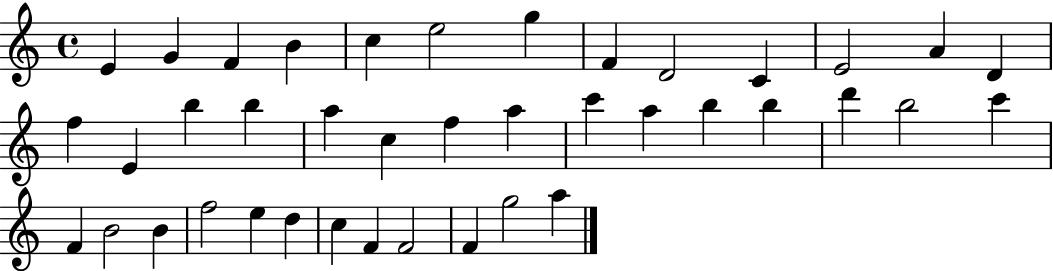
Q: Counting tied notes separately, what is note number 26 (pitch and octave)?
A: D6